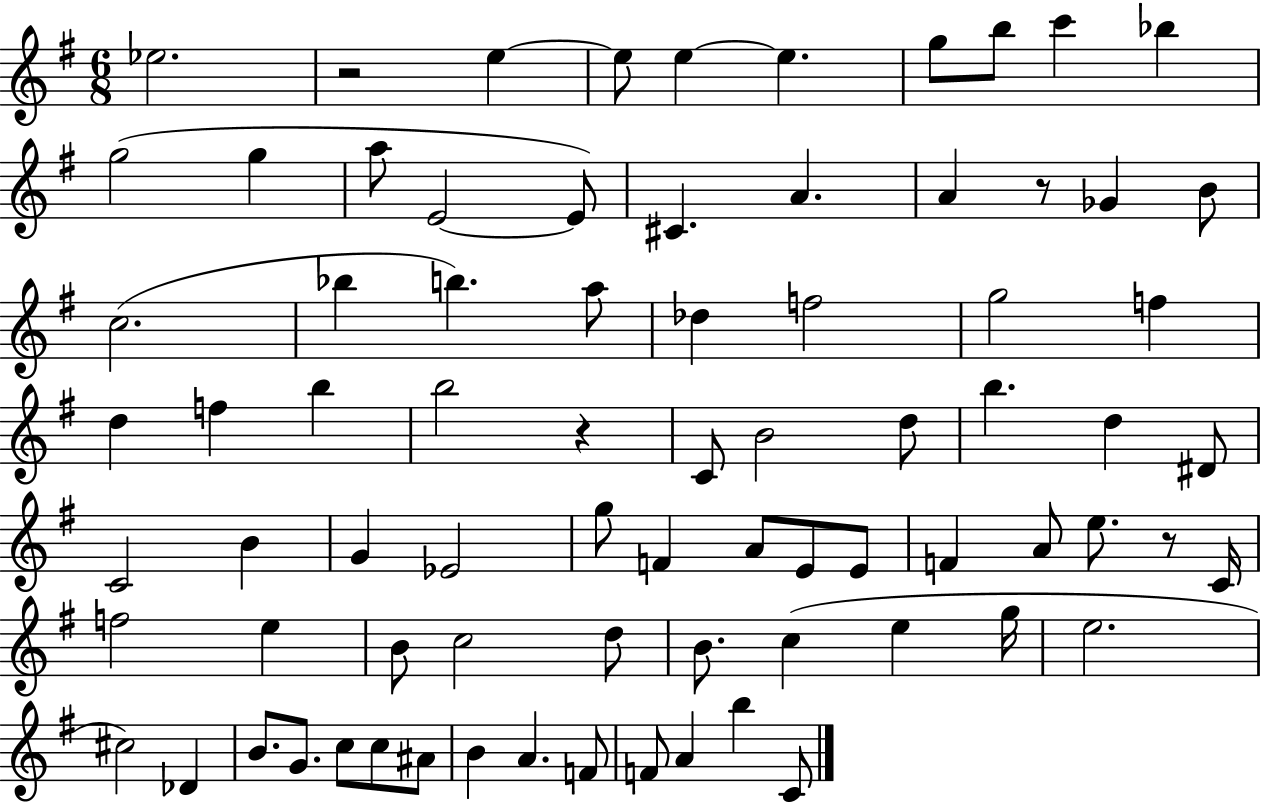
Eb5/h. R/h E5/q E5/e E5/q E5/q. G5/e B5/e C6/q Bb5/q G5/h G5/q A5/e E4/h E4/e C#4/q. A4/q. A4/q R/e Gb4/q B4/e C5/h. Bb5/q B5/q. A5/e Db5/q F5/h G5/h F5/q D5/q F5/q B5/q B5/h R/q C4/e B4/h D5/e B5/q. D5/q D#4/e C4/h B4/q G4/q Eb4/h G5/e F4/q A4/e E4/e E4/e F4/q A4/e E5/e. R/e C4/s F5/h E5/q B4/e C5/h D5/e B4/e. C5/q E5/q G5/s E5/h. C#5/h Db4/q B4/e. G4/e. C5/e C5/e A#4/e B4/q A4/q. F4/e F4/e A4/q B5/q C4/e